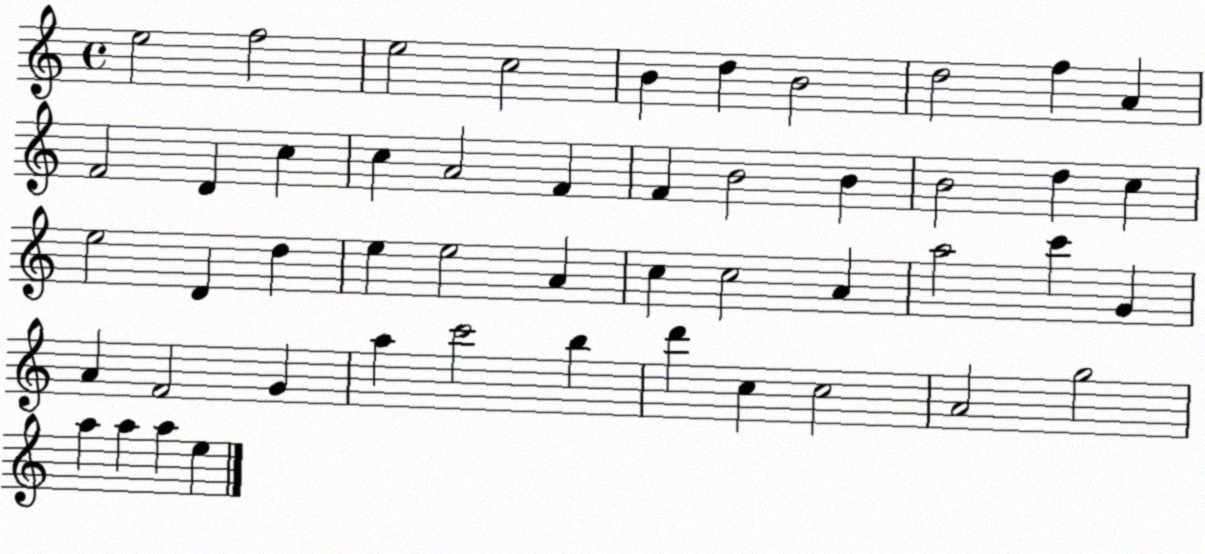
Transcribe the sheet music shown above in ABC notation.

X:1
T:
M:C
L:1/8
K:C
e4 f4 | e4 c4 | B2 d2 B4 | d4 f2 A2 |
F4 D2 c2 | c2 A4 F2 | F2 B4 B2 | B4 d2 c2 |
e4 D2 d2 | e2 e4 A2 | c2 c4 A2 | a4 c'2 G2 |
A2 F4 G2 | a2 c'4 b2 | d'2 c2 c4 | A4 g4 |
a2 a2 a2 e2 |]